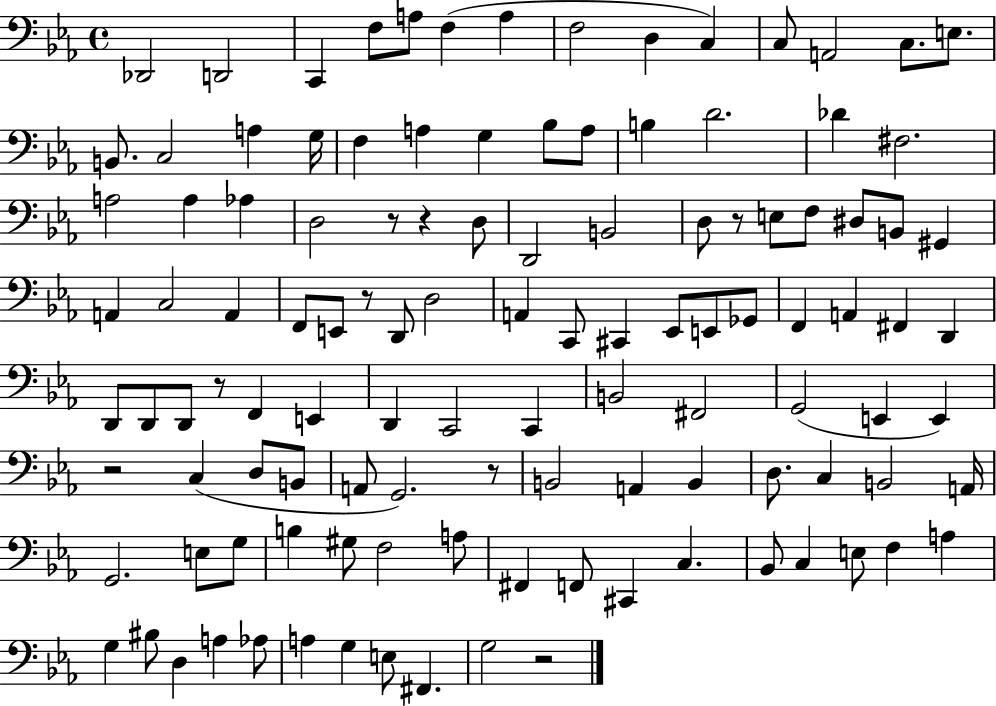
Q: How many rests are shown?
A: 8